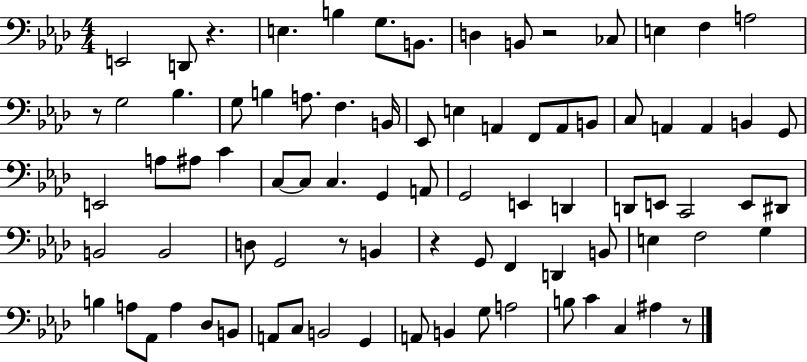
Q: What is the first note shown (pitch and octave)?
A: E2